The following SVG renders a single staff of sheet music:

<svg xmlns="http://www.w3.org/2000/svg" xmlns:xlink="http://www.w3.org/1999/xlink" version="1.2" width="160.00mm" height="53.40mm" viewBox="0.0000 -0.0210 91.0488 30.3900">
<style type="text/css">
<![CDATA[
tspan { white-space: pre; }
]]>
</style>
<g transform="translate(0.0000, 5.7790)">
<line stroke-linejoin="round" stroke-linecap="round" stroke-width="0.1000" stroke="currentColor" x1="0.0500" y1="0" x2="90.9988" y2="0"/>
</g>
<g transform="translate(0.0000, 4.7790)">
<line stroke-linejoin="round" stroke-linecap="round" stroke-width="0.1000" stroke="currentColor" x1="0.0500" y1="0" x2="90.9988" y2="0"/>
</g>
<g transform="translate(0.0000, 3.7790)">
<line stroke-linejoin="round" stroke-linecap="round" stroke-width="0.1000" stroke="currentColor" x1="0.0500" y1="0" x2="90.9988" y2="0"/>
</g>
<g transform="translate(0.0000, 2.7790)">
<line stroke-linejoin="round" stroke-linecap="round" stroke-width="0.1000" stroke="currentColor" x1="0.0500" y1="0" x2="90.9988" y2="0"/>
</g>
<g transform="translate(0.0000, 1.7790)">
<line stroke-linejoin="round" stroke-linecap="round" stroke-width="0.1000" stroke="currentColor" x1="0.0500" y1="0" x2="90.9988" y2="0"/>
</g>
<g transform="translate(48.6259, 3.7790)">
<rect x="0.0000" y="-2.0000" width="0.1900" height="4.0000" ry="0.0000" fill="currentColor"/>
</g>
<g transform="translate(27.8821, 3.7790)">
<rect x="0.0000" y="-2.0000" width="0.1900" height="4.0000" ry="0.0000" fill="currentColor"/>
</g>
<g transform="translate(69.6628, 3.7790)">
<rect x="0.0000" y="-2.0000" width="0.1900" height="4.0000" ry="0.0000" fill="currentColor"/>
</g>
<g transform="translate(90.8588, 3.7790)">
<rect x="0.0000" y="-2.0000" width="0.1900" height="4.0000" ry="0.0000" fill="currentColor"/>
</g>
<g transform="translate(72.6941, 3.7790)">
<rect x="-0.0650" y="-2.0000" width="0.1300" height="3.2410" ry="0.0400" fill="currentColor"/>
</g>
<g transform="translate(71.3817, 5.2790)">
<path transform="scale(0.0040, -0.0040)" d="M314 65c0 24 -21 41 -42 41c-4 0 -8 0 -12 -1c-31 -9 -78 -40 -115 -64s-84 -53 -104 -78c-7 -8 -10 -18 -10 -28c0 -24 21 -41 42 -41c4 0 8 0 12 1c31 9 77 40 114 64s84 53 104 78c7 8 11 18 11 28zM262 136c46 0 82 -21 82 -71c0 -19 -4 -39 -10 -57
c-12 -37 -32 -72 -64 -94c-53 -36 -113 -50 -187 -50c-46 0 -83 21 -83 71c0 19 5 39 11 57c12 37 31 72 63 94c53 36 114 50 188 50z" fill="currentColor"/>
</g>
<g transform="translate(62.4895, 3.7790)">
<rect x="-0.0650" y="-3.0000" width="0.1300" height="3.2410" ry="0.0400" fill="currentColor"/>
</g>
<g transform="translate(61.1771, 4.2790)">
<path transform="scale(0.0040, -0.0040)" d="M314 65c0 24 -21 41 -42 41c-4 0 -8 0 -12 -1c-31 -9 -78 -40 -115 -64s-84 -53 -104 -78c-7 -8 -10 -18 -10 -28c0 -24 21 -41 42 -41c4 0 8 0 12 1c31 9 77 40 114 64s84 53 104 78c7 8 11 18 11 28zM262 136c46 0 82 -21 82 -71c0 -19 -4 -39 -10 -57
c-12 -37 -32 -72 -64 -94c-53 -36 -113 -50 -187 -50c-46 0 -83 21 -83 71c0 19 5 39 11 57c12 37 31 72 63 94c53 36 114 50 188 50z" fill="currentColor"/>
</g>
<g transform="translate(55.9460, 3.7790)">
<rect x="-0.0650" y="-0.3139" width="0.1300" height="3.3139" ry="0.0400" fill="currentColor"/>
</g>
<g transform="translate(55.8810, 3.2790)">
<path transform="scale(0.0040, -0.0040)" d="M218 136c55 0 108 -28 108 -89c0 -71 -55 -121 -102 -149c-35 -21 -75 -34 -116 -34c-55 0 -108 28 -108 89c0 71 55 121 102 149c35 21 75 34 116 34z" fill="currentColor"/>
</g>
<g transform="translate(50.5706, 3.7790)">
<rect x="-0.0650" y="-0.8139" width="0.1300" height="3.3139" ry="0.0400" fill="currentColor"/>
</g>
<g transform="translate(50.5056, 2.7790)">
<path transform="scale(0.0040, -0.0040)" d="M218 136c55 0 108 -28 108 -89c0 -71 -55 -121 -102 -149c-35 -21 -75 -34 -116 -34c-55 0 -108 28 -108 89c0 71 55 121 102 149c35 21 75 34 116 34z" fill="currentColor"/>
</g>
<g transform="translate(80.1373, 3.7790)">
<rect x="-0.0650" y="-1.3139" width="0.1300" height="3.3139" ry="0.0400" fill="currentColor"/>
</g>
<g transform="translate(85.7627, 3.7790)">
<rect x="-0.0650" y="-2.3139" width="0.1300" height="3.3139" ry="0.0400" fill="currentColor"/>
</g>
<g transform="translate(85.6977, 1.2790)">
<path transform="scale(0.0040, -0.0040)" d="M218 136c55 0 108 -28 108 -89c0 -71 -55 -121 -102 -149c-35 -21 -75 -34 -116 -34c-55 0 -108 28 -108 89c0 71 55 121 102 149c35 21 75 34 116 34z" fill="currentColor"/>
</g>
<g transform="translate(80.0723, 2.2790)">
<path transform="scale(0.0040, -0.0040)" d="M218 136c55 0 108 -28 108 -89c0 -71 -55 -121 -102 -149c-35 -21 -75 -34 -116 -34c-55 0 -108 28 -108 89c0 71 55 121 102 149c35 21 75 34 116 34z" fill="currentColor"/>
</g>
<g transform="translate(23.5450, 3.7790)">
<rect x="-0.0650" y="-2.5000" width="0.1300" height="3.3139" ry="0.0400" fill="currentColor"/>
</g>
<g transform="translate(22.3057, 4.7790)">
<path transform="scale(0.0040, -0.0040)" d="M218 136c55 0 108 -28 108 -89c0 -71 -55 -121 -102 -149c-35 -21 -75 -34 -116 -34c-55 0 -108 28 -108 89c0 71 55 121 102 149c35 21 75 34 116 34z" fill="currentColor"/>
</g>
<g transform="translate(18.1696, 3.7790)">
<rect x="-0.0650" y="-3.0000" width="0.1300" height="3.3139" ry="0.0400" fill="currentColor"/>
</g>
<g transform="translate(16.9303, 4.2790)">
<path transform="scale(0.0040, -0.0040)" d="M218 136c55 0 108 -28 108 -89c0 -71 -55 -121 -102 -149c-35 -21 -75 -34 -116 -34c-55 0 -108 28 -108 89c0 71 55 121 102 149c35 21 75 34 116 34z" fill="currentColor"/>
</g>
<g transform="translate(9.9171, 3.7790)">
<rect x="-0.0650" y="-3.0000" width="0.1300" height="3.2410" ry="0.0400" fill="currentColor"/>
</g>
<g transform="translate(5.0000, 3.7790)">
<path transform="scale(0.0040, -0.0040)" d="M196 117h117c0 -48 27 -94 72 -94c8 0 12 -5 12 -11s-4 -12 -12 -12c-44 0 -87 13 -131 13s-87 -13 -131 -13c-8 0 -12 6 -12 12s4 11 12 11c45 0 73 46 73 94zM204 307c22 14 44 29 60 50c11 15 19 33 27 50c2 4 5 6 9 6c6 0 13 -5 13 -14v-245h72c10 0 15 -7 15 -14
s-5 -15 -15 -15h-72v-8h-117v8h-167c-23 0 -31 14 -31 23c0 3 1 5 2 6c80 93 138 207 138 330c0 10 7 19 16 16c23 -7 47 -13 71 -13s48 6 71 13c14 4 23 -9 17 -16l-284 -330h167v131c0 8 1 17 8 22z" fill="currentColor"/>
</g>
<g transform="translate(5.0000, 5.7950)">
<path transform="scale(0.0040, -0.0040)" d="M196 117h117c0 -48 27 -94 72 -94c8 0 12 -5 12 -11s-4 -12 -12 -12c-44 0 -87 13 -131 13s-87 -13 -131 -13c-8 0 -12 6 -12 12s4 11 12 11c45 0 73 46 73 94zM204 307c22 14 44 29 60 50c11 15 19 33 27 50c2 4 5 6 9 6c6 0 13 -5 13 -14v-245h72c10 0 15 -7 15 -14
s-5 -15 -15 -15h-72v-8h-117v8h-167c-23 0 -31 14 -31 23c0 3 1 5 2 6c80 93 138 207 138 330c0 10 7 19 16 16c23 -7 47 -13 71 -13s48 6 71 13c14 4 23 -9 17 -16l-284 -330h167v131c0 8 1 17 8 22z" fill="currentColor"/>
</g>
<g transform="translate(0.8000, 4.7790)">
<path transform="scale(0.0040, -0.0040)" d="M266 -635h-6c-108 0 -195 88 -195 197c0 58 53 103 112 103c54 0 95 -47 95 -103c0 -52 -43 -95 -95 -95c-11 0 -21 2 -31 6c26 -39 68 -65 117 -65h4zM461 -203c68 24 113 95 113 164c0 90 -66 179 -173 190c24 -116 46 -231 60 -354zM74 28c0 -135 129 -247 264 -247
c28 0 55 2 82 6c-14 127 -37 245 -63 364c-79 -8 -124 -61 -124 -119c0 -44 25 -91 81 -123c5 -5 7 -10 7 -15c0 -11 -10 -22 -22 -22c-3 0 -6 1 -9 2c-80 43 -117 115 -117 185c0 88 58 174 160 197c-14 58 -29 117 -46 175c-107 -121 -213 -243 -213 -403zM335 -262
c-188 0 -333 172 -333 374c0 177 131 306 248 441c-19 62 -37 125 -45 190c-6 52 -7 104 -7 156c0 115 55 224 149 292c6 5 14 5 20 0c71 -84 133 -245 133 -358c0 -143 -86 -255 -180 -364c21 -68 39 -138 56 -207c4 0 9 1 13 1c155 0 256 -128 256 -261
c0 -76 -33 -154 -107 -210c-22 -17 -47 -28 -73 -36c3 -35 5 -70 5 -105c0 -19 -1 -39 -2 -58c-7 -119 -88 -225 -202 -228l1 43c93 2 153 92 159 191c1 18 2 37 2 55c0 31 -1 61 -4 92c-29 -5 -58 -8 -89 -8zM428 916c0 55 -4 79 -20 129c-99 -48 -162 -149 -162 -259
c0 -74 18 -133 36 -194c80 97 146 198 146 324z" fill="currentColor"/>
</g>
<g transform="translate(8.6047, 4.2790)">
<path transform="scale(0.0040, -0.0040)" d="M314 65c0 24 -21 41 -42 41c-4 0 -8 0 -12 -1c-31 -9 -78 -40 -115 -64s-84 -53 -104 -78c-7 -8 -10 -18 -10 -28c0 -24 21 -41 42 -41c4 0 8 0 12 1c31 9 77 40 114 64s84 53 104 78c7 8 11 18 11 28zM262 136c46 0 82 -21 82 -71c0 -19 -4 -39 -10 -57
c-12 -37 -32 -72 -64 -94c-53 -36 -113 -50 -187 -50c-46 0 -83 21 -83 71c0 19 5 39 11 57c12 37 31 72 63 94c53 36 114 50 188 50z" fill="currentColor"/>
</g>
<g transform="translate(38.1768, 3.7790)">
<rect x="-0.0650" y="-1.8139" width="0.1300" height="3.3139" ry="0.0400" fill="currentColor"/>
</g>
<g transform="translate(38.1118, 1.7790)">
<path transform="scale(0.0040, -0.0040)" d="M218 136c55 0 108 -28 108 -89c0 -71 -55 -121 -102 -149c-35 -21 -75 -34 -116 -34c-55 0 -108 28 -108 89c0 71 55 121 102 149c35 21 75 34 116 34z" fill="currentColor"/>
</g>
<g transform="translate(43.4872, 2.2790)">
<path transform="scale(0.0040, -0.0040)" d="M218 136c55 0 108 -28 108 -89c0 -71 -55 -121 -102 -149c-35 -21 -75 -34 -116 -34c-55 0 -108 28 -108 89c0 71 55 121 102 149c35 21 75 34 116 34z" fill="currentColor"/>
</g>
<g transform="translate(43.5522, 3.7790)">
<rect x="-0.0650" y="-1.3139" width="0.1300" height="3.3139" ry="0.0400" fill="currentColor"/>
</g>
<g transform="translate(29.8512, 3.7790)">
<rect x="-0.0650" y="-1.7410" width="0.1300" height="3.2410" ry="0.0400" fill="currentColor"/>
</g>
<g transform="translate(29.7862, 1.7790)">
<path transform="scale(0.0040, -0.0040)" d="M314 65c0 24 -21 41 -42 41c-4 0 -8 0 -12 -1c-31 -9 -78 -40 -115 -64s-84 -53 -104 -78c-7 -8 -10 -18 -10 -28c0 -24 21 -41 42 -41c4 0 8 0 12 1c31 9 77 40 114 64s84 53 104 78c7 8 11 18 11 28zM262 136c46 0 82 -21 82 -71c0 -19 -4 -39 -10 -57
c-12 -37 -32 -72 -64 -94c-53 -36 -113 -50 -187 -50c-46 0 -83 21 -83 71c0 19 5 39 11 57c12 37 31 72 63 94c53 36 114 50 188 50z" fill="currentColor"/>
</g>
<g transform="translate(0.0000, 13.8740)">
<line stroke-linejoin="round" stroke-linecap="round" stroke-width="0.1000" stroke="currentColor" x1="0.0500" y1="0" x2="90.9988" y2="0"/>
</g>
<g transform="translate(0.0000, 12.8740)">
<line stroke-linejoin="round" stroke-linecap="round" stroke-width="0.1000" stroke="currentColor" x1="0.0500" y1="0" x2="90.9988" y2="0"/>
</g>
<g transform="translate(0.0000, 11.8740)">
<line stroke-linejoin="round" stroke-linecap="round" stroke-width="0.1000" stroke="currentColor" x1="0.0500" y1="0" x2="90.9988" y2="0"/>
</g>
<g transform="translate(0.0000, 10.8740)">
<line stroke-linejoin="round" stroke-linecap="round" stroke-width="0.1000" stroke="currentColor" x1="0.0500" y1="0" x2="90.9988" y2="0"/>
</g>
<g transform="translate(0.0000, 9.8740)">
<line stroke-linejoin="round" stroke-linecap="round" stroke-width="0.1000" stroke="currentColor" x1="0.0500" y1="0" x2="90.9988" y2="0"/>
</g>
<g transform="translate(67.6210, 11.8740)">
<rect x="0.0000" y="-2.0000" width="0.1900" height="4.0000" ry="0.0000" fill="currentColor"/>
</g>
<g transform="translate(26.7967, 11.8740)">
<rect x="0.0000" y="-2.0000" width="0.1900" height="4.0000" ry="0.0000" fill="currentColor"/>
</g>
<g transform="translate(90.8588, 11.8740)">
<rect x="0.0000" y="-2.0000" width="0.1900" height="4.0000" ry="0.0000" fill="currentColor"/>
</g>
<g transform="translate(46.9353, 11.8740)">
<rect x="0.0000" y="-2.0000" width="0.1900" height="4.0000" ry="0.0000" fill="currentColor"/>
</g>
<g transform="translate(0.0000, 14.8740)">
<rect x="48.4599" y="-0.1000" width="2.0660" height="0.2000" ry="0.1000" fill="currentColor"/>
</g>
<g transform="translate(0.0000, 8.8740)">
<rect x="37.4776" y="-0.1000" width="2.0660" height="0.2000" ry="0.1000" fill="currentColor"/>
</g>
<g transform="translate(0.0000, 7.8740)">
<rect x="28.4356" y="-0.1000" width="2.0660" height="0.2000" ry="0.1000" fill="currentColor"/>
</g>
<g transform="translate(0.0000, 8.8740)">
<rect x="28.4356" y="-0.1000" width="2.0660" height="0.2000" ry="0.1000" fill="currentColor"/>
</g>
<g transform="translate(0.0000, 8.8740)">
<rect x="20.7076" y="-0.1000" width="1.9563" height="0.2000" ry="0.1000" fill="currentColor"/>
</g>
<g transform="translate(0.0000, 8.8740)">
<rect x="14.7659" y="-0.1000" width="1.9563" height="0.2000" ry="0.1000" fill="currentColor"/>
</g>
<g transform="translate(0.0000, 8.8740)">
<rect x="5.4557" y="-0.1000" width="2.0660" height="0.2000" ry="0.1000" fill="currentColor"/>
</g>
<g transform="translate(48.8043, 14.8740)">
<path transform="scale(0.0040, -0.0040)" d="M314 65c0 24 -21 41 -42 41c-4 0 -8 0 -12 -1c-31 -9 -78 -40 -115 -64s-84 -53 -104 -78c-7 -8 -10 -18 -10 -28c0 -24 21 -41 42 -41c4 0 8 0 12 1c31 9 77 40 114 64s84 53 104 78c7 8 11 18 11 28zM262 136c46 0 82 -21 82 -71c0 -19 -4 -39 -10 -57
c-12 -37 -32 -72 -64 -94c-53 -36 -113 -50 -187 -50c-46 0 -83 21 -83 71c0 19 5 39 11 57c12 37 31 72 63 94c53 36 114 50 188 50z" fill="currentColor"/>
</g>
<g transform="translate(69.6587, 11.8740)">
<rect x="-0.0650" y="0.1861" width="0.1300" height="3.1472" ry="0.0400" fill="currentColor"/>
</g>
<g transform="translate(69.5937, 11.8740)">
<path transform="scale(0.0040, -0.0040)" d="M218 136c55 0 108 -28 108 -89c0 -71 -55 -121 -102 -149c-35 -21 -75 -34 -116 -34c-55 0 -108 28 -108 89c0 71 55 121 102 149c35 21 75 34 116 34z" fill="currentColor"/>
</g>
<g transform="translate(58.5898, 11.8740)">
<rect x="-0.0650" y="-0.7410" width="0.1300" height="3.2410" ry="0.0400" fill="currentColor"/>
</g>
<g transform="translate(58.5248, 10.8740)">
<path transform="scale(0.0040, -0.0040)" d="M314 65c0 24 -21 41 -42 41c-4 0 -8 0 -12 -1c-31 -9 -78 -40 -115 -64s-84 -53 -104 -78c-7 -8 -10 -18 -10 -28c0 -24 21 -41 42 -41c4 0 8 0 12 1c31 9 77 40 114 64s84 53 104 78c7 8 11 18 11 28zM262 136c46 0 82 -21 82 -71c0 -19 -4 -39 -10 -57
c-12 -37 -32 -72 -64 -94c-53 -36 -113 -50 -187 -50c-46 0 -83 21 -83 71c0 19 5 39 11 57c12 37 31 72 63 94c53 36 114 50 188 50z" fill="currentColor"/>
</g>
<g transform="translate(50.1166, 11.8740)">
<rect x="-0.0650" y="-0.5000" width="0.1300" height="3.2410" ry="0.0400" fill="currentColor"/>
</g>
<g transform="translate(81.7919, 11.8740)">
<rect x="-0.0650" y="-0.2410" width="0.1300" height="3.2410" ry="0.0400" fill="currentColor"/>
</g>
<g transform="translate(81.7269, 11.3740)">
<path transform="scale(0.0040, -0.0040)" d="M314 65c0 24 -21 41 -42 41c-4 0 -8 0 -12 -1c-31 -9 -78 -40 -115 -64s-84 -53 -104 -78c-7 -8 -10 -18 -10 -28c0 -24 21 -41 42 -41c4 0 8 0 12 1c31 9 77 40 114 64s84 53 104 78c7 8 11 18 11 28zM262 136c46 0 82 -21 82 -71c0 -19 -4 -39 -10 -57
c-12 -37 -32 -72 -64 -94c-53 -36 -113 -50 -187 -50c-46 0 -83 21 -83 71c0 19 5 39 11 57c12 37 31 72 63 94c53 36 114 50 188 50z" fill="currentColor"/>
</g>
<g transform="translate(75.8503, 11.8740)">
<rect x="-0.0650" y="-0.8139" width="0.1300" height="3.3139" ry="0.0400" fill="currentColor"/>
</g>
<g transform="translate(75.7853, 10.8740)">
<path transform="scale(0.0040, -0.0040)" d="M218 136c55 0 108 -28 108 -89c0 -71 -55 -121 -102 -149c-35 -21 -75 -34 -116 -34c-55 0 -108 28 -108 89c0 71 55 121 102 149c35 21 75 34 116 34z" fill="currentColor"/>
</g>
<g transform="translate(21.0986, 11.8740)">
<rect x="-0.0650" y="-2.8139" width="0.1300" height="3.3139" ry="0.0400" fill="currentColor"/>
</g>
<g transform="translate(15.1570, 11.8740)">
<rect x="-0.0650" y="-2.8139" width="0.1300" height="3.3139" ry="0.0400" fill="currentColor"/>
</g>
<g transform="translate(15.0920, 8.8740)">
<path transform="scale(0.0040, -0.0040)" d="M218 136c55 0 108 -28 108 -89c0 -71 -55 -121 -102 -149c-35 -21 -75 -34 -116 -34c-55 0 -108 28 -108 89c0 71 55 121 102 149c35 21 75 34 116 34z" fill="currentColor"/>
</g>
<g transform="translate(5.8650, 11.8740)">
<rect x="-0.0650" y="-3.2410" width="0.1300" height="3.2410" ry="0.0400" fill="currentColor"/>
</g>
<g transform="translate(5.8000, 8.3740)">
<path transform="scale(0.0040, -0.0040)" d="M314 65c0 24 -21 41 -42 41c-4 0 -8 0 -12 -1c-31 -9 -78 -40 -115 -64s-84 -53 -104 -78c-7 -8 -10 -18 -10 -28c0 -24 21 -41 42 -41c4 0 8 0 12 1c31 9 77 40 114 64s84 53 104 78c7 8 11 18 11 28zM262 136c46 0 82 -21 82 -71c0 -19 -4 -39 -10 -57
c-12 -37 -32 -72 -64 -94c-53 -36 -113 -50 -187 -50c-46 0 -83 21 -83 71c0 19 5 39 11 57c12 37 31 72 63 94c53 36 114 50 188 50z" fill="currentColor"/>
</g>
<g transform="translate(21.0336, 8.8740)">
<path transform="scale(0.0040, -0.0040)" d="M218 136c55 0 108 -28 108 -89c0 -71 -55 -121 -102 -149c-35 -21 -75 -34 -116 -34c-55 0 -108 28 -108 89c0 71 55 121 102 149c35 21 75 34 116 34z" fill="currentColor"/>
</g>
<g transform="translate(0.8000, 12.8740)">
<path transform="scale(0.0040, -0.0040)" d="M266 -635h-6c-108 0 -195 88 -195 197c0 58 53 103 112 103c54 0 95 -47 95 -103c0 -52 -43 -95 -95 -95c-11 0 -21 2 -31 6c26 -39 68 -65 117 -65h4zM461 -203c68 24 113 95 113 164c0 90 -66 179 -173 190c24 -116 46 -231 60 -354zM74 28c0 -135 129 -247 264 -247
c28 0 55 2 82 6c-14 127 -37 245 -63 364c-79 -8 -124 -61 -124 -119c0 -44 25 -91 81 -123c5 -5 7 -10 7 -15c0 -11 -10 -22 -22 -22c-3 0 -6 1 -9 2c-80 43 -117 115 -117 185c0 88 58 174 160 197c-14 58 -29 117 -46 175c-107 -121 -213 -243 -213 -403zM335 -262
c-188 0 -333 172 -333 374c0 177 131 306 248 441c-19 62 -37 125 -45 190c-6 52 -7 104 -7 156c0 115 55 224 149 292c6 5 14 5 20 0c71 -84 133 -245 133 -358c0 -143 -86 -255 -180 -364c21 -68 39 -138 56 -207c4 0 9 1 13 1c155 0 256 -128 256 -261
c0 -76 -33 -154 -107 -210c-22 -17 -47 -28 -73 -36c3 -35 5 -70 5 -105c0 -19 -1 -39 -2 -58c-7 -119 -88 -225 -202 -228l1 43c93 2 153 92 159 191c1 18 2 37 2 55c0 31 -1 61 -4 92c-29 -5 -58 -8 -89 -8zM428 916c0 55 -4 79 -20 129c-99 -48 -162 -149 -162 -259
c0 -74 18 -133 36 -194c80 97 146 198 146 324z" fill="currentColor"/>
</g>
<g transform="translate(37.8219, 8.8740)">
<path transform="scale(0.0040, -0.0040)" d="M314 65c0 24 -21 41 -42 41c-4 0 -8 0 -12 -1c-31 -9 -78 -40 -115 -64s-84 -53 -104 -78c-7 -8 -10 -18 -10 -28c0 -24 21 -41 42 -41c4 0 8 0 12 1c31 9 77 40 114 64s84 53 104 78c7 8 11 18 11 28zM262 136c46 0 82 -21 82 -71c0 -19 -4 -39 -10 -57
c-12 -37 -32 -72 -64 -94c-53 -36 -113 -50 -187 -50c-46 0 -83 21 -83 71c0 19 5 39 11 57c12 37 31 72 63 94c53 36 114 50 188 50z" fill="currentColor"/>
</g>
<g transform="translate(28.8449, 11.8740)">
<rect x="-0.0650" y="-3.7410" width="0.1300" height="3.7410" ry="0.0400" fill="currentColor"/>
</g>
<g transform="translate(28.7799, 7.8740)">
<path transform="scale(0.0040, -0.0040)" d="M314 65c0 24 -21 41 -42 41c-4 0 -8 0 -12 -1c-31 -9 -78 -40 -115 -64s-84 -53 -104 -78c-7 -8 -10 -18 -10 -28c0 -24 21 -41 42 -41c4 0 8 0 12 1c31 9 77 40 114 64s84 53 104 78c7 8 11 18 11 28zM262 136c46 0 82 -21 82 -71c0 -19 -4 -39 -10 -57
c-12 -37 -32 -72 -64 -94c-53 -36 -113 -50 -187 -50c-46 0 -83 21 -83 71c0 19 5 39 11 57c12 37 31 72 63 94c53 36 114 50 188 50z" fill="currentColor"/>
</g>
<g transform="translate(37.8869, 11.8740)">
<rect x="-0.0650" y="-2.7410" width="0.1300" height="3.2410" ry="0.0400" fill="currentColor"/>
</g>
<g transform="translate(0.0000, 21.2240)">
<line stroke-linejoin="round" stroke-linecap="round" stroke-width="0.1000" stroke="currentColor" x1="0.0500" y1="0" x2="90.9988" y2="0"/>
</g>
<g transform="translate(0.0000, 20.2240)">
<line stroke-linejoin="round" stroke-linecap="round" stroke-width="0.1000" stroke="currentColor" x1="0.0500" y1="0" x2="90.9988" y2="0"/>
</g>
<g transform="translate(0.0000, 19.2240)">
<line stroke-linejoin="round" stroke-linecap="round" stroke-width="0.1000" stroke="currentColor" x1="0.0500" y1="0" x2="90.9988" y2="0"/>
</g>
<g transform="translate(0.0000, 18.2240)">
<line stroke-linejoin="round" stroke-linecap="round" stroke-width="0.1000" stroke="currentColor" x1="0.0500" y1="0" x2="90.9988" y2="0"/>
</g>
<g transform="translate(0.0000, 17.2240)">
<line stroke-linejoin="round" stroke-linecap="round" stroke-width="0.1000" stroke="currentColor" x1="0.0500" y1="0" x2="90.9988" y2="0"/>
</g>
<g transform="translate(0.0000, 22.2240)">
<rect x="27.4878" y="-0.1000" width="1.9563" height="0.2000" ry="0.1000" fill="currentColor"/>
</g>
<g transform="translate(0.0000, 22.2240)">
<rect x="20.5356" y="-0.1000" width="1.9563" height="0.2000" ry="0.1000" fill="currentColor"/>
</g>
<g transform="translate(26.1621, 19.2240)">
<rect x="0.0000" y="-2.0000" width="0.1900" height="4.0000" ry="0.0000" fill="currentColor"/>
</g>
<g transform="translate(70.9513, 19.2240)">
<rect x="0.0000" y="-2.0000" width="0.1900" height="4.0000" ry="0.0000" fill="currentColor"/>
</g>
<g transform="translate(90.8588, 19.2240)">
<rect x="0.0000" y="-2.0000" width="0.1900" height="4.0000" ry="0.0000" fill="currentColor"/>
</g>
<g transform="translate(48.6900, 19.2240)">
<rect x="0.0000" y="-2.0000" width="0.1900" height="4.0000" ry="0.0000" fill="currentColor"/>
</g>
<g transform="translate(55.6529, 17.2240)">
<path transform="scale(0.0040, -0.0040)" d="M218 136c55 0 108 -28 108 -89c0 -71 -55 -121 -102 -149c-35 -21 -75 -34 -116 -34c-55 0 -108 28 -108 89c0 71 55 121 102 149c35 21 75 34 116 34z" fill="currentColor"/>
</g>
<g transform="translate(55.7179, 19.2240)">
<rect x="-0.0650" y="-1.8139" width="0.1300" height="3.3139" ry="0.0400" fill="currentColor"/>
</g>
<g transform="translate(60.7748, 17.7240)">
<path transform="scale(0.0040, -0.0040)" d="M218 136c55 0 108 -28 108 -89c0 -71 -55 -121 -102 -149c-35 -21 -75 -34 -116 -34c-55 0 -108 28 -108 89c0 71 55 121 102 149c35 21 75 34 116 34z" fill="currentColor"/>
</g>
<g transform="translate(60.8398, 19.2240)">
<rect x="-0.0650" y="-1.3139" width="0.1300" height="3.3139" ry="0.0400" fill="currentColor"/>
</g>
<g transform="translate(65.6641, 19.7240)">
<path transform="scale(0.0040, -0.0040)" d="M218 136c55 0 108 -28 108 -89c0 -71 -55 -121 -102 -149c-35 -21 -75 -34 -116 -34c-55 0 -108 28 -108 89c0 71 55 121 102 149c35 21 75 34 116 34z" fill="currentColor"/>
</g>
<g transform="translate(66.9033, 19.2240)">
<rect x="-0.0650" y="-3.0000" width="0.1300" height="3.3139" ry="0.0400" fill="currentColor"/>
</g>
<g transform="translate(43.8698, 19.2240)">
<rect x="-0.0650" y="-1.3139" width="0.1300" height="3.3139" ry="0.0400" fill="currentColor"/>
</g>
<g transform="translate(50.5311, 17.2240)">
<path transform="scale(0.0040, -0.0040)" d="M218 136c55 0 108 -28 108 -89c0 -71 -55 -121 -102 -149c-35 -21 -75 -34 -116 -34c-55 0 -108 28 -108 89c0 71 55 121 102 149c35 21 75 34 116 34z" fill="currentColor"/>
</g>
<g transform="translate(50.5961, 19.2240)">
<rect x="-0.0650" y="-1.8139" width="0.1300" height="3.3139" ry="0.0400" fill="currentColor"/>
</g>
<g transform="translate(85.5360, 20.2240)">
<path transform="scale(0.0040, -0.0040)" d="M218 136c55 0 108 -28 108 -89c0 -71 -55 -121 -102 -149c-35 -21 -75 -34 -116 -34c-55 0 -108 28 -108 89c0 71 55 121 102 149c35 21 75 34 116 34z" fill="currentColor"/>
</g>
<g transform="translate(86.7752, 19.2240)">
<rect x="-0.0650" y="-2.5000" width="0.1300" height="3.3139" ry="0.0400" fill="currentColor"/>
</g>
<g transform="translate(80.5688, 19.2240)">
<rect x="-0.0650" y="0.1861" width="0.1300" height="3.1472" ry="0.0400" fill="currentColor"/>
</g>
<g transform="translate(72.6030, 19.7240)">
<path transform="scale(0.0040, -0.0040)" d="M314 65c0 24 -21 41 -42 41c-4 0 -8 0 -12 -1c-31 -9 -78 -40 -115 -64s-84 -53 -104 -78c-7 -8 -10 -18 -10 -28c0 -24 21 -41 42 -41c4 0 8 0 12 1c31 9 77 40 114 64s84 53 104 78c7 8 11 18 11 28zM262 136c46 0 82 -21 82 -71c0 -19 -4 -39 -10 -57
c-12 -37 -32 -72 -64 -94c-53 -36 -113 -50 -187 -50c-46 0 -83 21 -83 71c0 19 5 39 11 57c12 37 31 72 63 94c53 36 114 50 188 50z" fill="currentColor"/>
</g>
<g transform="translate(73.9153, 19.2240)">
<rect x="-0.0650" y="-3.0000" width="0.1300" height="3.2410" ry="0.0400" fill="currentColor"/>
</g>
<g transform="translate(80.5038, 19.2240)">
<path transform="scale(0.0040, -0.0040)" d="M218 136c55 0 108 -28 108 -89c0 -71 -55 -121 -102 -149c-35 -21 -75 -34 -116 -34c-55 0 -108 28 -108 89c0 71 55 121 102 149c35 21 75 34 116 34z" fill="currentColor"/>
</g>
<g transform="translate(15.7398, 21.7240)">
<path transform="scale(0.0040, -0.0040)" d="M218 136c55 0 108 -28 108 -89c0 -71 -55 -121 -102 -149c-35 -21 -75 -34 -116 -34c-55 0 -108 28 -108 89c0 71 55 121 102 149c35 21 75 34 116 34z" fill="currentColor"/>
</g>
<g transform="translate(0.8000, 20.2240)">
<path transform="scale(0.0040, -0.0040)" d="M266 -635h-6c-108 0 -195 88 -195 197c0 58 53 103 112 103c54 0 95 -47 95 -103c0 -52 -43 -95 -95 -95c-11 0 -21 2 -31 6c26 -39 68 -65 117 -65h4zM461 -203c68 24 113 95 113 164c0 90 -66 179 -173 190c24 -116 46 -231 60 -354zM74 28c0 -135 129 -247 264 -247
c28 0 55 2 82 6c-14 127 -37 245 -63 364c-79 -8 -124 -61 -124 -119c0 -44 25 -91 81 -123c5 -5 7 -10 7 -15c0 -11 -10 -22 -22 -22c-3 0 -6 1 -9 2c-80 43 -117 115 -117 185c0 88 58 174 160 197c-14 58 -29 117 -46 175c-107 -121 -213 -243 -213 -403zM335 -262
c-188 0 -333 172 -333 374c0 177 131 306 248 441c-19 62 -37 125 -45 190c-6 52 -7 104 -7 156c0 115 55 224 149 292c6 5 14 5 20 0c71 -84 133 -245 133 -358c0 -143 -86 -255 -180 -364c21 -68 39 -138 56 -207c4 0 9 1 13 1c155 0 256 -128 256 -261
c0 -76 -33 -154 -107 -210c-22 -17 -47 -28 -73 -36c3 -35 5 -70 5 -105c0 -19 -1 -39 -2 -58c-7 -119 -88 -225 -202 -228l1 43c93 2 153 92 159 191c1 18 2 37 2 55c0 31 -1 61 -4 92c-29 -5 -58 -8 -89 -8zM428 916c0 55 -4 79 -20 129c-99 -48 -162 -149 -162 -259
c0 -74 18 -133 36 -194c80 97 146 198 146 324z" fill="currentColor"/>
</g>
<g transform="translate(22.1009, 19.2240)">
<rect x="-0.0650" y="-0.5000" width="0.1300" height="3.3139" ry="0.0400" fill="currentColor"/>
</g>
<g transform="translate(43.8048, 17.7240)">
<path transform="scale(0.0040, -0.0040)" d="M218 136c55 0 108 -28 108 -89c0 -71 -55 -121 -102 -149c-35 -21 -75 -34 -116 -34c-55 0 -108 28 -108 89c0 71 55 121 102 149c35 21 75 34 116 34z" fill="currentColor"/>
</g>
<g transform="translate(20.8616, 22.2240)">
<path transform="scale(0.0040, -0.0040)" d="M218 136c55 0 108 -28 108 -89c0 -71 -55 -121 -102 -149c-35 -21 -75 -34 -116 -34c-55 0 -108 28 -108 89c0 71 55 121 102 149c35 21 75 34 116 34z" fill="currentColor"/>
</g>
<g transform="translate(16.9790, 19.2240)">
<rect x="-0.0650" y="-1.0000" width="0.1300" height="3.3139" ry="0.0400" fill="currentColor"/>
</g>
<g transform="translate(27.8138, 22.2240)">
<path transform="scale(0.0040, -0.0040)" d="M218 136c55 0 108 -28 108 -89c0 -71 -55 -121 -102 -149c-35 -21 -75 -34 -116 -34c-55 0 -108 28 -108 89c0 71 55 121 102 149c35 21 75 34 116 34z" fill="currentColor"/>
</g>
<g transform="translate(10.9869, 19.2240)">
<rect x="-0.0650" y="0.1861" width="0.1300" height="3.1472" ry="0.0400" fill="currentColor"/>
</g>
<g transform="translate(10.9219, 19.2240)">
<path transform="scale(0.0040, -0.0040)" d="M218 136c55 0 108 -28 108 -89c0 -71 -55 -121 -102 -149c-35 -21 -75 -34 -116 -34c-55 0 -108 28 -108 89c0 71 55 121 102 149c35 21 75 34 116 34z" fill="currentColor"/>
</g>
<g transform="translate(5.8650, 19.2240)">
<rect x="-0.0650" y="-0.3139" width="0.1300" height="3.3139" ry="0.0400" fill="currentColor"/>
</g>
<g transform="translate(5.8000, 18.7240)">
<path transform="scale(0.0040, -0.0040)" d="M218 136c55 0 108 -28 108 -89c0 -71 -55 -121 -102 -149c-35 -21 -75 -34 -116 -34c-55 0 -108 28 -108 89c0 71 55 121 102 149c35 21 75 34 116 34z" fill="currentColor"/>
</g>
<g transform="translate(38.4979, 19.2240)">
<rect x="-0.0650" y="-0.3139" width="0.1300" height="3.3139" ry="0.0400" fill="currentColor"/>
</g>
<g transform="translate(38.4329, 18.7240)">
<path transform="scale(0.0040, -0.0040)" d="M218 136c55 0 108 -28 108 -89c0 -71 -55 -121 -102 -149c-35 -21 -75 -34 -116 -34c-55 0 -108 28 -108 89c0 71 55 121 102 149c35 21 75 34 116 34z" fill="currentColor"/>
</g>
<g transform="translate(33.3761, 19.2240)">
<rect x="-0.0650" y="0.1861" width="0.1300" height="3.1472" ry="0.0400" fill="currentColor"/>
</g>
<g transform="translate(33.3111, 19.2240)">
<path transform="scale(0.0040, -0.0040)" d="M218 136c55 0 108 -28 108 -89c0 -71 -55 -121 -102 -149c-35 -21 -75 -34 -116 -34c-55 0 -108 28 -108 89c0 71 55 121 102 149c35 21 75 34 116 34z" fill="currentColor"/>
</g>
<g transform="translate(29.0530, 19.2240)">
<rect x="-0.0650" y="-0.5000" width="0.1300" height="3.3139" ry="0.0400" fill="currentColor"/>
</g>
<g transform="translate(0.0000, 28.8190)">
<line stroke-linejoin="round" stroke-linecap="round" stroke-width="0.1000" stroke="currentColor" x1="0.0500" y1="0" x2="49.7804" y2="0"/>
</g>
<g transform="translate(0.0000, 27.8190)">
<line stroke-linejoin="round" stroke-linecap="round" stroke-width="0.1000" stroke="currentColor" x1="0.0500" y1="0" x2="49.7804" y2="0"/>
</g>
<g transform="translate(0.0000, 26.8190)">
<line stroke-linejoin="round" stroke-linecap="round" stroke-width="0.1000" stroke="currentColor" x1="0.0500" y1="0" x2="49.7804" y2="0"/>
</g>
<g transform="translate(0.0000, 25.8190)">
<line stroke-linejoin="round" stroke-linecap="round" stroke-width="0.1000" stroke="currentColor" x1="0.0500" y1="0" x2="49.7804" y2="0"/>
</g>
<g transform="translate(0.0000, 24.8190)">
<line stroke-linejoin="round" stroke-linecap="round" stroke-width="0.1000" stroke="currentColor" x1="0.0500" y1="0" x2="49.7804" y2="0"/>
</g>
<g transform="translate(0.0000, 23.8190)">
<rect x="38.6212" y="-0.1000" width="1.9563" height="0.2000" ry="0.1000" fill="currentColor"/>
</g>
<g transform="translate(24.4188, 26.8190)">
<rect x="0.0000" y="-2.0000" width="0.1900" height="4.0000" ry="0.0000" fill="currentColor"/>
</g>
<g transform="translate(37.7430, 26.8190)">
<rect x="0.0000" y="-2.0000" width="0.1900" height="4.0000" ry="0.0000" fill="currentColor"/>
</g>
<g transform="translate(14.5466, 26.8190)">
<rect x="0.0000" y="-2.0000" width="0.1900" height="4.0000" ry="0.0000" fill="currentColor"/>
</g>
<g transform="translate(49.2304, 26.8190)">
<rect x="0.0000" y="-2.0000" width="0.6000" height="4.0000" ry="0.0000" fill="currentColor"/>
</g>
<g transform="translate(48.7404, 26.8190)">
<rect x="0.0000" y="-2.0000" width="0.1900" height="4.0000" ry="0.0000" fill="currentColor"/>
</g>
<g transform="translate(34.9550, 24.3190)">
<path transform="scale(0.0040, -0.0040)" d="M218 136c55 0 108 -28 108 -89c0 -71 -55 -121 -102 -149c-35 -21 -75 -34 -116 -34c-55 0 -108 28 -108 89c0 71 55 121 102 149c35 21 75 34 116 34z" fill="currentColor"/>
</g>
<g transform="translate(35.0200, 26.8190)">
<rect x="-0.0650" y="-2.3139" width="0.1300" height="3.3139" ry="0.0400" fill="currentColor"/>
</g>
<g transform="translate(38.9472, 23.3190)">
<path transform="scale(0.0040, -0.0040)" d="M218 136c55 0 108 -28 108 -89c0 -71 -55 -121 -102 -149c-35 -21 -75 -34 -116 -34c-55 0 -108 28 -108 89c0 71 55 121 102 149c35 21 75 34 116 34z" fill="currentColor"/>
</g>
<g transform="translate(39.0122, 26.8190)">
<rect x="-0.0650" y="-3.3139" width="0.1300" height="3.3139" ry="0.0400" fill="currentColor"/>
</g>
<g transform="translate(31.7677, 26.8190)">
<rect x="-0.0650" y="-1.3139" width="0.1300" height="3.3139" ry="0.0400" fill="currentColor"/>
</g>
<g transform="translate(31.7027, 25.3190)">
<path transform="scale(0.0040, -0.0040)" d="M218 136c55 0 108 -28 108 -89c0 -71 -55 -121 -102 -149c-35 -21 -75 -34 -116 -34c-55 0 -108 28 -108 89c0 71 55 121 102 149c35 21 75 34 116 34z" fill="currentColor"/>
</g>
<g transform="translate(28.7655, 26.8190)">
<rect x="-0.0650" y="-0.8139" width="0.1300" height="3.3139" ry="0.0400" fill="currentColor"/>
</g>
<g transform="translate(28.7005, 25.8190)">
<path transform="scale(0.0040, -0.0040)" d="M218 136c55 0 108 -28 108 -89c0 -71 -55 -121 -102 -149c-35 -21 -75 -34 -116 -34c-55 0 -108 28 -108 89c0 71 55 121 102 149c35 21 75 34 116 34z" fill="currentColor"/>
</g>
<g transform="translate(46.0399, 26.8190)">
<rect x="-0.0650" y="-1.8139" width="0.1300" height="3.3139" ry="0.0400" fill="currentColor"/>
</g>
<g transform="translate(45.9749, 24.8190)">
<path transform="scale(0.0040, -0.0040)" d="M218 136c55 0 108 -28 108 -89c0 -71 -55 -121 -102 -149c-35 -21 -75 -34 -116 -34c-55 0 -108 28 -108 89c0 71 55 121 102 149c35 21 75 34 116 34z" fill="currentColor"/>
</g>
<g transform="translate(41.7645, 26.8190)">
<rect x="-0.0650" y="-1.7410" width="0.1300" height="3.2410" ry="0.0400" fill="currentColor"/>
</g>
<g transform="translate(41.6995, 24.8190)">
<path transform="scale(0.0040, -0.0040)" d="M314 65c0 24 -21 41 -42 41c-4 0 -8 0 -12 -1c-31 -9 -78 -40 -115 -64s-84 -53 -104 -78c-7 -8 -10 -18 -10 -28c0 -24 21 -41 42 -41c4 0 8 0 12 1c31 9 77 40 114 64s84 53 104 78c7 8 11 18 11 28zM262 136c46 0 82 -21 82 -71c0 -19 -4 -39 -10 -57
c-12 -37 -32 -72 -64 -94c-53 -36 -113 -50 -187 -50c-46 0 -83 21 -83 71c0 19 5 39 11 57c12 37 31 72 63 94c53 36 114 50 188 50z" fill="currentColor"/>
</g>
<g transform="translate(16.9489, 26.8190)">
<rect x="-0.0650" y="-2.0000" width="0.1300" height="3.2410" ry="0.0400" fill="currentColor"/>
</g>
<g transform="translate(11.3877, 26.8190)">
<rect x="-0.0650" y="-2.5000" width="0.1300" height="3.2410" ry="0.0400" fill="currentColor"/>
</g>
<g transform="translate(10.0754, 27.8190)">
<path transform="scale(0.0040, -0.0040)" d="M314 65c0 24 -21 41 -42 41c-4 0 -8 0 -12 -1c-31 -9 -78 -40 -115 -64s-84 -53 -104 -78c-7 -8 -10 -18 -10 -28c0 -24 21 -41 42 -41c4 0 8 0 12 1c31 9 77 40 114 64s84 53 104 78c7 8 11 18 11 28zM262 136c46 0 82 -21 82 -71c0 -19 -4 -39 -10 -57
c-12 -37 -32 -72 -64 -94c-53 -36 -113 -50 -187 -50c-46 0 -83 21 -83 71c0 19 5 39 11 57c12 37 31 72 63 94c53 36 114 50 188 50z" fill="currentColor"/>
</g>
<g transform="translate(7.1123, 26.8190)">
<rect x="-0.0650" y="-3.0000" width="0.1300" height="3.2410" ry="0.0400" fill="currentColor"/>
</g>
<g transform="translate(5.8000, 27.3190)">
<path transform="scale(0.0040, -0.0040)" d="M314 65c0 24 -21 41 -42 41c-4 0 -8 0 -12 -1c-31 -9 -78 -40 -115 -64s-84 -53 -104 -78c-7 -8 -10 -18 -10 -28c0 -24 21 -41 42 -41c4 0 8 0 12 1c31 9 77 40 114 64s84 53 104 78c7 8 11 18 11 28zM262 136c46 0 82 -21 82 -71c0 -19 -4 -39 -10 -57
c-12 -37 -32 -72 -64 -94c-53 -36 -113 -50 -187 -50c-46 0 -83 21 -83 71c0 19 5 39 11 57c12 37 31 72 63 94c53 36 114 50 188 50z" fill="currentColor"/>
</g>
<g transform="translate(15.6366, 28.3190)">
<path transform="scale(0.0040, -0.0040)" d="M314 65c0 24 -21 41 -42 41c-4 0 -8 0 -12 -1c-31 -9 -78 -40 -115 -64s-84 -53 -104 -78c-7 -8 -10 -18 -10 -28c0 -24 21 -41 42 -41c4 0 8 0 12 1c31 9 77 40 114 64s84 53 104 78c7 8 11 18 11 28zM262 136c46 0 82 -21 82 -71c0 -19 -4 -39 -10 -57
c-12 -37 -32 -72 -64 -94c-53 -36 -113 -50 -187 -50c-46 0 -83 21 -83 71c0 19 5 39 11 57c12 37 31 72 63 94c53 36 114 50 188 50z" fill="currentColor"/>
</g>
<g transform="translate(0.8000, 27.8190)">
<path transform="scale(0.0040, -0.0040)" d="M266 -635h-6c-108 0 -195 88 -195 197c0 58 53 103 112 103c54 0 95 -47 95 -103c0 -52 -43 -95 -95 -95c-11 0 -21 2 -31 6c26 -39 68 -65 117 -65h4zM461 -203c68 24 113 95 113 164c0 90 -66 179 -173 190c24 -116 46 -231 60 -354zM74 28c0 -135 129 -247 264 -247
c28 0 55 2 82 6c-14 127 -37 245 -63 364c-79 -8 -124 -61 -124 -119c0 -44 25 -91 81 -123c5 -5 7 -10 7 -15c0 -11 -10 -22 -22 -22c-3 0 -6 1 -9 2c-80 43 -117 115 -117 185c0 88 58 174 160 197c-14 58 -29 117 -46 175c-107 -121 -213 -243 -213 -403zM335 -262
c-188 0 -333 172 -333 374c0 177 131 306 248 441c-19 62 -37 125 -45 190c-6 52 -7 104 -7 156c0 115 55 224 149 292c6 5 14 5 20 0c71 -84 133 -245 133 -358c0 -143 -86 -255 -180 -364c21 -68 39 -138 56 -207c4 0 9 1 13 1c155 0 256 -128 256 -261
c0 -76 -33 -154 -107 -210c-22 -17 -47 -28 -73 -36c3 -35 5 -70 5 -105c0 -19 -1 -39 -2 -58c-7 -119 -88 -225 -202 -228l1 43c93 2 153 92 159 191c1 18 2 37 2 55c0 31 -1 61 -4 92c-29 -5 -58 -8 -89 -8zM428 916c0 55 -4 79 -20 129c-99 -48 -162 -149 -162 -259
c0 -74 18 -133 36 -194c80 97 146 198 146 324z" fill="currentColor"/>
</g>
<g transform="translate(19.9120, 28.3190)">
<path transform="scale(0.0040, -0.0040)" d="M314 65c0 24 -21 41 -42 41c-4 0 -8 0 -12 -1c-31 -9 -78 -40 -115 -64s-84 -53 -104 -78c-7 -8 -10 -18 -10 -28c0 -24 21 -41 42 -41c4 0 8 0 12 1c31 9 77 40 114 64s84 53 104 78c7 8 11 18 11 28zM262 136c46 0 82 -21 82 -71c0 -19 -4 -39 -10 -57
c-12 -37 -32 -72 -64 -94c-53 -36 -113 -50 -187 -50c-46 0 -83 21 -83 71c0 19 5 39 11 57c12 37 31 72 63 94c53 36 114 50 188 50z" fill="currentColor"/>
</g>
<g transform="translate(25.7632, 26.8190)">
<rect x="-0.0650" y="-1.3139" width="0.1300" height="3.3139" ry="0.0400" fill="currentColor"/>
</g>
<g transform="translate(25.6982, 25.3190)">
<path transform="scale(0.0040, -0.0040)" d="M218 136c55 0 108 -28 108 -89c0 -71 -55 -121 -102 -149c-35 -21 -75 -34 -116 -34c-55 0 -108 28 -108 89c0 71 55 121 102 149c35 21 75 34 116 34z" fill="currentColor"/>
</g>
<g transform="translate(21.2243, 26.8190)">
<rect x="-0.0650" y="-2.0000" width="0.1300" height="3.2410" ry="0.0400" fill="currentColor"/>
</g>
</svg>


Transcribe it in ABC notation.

X:1
T:
M:4/4
L:1/8
K:C
A4 A2 G2 | f4 f2 e2 | d2 c2 A4 | F4 e2 g2 |
b4 a2 a2 | c'4 a4 | C4 d4 | B2 d2 c4 |
c2 B2 D2 C2 | C2 B2 c2 e2 | f2 f2 e2 A2 | A4 B2 G2 |
A4 G4 | F4 F4 | e2 d2 e2 g2 | b2 f4 f2 |]